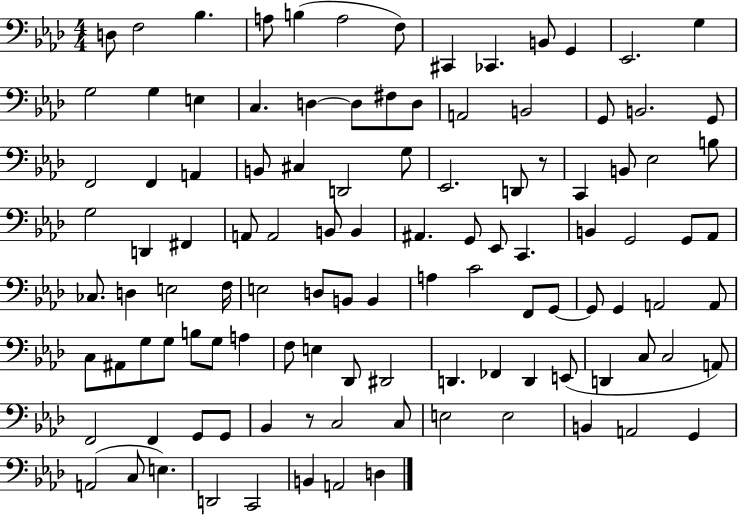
D3/e F3/h Bb3/q. A3/e B3/q A3/h F3/e C#2/q Cb2/q. B2/e G2/q Eb2/h. G3/q G3/h G3/q E3/q C3/q. D3/q D3/e F#3/e D3/e A2/h B2/h G2/e B2/h. G2/e F2/h F2/q A2/q B2/e C#3/q D2/h G3/e Eb2/h. D2/e R/e C2/q B2/e Eb3/h B3/e G3/h D2/q F#2/q A2/e A2/h B2/e B2/q A#2/q. G2/e Eb2/e C2/q. B2/q G2/h G2/e Ab2/e Cb3/e. D3/q E3/h F3/s E3/h D3/e B2/e B2/q A3/q C4/h F2/e G2/e G2/e G2/q A2/h A2/e C3/e A#2/e G3/e G3/e B3/e G3/e A3/q F3/e E3/q Db2/e D#2/h D2/q. Fb2/q D2/q E2/e D2/q C3/e C3/h A2/e F2/h F2/q G2/e G2/e Bb2/q R/e C3/h C3/e E3/h E3/h B2/q A2/h G2/q A2/h C3/e E3/q. D2/h C2/h B2/q A2/h D3/q